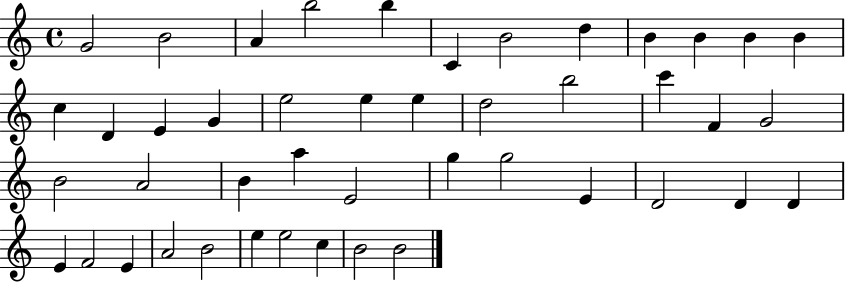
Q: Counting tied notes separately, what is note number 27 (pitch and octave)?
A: B4